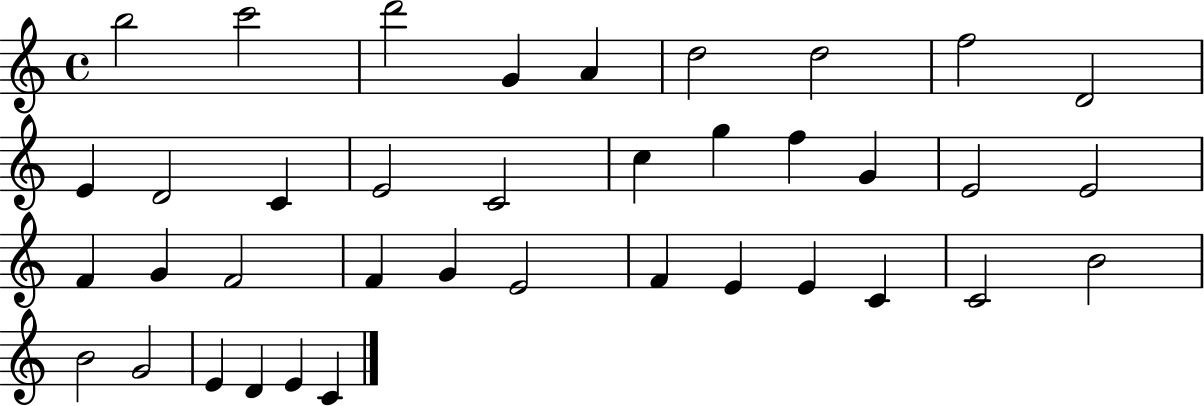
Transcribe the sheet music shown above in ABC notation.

X:1
T:
M:C
L:1/8
K:C
b4 c'4 | d'4 G2 A2 | d4 d4 | f4 D4 |
E2 D4 C2 | E4 C4 | c2 g2 f2 G2 | E4 E4 |
F2 G2 F4 | F2 G2 E4 | F2 E2 E2 C2 | C4 B4 |
B4 G4 | E2 D2 E2 C2 |]